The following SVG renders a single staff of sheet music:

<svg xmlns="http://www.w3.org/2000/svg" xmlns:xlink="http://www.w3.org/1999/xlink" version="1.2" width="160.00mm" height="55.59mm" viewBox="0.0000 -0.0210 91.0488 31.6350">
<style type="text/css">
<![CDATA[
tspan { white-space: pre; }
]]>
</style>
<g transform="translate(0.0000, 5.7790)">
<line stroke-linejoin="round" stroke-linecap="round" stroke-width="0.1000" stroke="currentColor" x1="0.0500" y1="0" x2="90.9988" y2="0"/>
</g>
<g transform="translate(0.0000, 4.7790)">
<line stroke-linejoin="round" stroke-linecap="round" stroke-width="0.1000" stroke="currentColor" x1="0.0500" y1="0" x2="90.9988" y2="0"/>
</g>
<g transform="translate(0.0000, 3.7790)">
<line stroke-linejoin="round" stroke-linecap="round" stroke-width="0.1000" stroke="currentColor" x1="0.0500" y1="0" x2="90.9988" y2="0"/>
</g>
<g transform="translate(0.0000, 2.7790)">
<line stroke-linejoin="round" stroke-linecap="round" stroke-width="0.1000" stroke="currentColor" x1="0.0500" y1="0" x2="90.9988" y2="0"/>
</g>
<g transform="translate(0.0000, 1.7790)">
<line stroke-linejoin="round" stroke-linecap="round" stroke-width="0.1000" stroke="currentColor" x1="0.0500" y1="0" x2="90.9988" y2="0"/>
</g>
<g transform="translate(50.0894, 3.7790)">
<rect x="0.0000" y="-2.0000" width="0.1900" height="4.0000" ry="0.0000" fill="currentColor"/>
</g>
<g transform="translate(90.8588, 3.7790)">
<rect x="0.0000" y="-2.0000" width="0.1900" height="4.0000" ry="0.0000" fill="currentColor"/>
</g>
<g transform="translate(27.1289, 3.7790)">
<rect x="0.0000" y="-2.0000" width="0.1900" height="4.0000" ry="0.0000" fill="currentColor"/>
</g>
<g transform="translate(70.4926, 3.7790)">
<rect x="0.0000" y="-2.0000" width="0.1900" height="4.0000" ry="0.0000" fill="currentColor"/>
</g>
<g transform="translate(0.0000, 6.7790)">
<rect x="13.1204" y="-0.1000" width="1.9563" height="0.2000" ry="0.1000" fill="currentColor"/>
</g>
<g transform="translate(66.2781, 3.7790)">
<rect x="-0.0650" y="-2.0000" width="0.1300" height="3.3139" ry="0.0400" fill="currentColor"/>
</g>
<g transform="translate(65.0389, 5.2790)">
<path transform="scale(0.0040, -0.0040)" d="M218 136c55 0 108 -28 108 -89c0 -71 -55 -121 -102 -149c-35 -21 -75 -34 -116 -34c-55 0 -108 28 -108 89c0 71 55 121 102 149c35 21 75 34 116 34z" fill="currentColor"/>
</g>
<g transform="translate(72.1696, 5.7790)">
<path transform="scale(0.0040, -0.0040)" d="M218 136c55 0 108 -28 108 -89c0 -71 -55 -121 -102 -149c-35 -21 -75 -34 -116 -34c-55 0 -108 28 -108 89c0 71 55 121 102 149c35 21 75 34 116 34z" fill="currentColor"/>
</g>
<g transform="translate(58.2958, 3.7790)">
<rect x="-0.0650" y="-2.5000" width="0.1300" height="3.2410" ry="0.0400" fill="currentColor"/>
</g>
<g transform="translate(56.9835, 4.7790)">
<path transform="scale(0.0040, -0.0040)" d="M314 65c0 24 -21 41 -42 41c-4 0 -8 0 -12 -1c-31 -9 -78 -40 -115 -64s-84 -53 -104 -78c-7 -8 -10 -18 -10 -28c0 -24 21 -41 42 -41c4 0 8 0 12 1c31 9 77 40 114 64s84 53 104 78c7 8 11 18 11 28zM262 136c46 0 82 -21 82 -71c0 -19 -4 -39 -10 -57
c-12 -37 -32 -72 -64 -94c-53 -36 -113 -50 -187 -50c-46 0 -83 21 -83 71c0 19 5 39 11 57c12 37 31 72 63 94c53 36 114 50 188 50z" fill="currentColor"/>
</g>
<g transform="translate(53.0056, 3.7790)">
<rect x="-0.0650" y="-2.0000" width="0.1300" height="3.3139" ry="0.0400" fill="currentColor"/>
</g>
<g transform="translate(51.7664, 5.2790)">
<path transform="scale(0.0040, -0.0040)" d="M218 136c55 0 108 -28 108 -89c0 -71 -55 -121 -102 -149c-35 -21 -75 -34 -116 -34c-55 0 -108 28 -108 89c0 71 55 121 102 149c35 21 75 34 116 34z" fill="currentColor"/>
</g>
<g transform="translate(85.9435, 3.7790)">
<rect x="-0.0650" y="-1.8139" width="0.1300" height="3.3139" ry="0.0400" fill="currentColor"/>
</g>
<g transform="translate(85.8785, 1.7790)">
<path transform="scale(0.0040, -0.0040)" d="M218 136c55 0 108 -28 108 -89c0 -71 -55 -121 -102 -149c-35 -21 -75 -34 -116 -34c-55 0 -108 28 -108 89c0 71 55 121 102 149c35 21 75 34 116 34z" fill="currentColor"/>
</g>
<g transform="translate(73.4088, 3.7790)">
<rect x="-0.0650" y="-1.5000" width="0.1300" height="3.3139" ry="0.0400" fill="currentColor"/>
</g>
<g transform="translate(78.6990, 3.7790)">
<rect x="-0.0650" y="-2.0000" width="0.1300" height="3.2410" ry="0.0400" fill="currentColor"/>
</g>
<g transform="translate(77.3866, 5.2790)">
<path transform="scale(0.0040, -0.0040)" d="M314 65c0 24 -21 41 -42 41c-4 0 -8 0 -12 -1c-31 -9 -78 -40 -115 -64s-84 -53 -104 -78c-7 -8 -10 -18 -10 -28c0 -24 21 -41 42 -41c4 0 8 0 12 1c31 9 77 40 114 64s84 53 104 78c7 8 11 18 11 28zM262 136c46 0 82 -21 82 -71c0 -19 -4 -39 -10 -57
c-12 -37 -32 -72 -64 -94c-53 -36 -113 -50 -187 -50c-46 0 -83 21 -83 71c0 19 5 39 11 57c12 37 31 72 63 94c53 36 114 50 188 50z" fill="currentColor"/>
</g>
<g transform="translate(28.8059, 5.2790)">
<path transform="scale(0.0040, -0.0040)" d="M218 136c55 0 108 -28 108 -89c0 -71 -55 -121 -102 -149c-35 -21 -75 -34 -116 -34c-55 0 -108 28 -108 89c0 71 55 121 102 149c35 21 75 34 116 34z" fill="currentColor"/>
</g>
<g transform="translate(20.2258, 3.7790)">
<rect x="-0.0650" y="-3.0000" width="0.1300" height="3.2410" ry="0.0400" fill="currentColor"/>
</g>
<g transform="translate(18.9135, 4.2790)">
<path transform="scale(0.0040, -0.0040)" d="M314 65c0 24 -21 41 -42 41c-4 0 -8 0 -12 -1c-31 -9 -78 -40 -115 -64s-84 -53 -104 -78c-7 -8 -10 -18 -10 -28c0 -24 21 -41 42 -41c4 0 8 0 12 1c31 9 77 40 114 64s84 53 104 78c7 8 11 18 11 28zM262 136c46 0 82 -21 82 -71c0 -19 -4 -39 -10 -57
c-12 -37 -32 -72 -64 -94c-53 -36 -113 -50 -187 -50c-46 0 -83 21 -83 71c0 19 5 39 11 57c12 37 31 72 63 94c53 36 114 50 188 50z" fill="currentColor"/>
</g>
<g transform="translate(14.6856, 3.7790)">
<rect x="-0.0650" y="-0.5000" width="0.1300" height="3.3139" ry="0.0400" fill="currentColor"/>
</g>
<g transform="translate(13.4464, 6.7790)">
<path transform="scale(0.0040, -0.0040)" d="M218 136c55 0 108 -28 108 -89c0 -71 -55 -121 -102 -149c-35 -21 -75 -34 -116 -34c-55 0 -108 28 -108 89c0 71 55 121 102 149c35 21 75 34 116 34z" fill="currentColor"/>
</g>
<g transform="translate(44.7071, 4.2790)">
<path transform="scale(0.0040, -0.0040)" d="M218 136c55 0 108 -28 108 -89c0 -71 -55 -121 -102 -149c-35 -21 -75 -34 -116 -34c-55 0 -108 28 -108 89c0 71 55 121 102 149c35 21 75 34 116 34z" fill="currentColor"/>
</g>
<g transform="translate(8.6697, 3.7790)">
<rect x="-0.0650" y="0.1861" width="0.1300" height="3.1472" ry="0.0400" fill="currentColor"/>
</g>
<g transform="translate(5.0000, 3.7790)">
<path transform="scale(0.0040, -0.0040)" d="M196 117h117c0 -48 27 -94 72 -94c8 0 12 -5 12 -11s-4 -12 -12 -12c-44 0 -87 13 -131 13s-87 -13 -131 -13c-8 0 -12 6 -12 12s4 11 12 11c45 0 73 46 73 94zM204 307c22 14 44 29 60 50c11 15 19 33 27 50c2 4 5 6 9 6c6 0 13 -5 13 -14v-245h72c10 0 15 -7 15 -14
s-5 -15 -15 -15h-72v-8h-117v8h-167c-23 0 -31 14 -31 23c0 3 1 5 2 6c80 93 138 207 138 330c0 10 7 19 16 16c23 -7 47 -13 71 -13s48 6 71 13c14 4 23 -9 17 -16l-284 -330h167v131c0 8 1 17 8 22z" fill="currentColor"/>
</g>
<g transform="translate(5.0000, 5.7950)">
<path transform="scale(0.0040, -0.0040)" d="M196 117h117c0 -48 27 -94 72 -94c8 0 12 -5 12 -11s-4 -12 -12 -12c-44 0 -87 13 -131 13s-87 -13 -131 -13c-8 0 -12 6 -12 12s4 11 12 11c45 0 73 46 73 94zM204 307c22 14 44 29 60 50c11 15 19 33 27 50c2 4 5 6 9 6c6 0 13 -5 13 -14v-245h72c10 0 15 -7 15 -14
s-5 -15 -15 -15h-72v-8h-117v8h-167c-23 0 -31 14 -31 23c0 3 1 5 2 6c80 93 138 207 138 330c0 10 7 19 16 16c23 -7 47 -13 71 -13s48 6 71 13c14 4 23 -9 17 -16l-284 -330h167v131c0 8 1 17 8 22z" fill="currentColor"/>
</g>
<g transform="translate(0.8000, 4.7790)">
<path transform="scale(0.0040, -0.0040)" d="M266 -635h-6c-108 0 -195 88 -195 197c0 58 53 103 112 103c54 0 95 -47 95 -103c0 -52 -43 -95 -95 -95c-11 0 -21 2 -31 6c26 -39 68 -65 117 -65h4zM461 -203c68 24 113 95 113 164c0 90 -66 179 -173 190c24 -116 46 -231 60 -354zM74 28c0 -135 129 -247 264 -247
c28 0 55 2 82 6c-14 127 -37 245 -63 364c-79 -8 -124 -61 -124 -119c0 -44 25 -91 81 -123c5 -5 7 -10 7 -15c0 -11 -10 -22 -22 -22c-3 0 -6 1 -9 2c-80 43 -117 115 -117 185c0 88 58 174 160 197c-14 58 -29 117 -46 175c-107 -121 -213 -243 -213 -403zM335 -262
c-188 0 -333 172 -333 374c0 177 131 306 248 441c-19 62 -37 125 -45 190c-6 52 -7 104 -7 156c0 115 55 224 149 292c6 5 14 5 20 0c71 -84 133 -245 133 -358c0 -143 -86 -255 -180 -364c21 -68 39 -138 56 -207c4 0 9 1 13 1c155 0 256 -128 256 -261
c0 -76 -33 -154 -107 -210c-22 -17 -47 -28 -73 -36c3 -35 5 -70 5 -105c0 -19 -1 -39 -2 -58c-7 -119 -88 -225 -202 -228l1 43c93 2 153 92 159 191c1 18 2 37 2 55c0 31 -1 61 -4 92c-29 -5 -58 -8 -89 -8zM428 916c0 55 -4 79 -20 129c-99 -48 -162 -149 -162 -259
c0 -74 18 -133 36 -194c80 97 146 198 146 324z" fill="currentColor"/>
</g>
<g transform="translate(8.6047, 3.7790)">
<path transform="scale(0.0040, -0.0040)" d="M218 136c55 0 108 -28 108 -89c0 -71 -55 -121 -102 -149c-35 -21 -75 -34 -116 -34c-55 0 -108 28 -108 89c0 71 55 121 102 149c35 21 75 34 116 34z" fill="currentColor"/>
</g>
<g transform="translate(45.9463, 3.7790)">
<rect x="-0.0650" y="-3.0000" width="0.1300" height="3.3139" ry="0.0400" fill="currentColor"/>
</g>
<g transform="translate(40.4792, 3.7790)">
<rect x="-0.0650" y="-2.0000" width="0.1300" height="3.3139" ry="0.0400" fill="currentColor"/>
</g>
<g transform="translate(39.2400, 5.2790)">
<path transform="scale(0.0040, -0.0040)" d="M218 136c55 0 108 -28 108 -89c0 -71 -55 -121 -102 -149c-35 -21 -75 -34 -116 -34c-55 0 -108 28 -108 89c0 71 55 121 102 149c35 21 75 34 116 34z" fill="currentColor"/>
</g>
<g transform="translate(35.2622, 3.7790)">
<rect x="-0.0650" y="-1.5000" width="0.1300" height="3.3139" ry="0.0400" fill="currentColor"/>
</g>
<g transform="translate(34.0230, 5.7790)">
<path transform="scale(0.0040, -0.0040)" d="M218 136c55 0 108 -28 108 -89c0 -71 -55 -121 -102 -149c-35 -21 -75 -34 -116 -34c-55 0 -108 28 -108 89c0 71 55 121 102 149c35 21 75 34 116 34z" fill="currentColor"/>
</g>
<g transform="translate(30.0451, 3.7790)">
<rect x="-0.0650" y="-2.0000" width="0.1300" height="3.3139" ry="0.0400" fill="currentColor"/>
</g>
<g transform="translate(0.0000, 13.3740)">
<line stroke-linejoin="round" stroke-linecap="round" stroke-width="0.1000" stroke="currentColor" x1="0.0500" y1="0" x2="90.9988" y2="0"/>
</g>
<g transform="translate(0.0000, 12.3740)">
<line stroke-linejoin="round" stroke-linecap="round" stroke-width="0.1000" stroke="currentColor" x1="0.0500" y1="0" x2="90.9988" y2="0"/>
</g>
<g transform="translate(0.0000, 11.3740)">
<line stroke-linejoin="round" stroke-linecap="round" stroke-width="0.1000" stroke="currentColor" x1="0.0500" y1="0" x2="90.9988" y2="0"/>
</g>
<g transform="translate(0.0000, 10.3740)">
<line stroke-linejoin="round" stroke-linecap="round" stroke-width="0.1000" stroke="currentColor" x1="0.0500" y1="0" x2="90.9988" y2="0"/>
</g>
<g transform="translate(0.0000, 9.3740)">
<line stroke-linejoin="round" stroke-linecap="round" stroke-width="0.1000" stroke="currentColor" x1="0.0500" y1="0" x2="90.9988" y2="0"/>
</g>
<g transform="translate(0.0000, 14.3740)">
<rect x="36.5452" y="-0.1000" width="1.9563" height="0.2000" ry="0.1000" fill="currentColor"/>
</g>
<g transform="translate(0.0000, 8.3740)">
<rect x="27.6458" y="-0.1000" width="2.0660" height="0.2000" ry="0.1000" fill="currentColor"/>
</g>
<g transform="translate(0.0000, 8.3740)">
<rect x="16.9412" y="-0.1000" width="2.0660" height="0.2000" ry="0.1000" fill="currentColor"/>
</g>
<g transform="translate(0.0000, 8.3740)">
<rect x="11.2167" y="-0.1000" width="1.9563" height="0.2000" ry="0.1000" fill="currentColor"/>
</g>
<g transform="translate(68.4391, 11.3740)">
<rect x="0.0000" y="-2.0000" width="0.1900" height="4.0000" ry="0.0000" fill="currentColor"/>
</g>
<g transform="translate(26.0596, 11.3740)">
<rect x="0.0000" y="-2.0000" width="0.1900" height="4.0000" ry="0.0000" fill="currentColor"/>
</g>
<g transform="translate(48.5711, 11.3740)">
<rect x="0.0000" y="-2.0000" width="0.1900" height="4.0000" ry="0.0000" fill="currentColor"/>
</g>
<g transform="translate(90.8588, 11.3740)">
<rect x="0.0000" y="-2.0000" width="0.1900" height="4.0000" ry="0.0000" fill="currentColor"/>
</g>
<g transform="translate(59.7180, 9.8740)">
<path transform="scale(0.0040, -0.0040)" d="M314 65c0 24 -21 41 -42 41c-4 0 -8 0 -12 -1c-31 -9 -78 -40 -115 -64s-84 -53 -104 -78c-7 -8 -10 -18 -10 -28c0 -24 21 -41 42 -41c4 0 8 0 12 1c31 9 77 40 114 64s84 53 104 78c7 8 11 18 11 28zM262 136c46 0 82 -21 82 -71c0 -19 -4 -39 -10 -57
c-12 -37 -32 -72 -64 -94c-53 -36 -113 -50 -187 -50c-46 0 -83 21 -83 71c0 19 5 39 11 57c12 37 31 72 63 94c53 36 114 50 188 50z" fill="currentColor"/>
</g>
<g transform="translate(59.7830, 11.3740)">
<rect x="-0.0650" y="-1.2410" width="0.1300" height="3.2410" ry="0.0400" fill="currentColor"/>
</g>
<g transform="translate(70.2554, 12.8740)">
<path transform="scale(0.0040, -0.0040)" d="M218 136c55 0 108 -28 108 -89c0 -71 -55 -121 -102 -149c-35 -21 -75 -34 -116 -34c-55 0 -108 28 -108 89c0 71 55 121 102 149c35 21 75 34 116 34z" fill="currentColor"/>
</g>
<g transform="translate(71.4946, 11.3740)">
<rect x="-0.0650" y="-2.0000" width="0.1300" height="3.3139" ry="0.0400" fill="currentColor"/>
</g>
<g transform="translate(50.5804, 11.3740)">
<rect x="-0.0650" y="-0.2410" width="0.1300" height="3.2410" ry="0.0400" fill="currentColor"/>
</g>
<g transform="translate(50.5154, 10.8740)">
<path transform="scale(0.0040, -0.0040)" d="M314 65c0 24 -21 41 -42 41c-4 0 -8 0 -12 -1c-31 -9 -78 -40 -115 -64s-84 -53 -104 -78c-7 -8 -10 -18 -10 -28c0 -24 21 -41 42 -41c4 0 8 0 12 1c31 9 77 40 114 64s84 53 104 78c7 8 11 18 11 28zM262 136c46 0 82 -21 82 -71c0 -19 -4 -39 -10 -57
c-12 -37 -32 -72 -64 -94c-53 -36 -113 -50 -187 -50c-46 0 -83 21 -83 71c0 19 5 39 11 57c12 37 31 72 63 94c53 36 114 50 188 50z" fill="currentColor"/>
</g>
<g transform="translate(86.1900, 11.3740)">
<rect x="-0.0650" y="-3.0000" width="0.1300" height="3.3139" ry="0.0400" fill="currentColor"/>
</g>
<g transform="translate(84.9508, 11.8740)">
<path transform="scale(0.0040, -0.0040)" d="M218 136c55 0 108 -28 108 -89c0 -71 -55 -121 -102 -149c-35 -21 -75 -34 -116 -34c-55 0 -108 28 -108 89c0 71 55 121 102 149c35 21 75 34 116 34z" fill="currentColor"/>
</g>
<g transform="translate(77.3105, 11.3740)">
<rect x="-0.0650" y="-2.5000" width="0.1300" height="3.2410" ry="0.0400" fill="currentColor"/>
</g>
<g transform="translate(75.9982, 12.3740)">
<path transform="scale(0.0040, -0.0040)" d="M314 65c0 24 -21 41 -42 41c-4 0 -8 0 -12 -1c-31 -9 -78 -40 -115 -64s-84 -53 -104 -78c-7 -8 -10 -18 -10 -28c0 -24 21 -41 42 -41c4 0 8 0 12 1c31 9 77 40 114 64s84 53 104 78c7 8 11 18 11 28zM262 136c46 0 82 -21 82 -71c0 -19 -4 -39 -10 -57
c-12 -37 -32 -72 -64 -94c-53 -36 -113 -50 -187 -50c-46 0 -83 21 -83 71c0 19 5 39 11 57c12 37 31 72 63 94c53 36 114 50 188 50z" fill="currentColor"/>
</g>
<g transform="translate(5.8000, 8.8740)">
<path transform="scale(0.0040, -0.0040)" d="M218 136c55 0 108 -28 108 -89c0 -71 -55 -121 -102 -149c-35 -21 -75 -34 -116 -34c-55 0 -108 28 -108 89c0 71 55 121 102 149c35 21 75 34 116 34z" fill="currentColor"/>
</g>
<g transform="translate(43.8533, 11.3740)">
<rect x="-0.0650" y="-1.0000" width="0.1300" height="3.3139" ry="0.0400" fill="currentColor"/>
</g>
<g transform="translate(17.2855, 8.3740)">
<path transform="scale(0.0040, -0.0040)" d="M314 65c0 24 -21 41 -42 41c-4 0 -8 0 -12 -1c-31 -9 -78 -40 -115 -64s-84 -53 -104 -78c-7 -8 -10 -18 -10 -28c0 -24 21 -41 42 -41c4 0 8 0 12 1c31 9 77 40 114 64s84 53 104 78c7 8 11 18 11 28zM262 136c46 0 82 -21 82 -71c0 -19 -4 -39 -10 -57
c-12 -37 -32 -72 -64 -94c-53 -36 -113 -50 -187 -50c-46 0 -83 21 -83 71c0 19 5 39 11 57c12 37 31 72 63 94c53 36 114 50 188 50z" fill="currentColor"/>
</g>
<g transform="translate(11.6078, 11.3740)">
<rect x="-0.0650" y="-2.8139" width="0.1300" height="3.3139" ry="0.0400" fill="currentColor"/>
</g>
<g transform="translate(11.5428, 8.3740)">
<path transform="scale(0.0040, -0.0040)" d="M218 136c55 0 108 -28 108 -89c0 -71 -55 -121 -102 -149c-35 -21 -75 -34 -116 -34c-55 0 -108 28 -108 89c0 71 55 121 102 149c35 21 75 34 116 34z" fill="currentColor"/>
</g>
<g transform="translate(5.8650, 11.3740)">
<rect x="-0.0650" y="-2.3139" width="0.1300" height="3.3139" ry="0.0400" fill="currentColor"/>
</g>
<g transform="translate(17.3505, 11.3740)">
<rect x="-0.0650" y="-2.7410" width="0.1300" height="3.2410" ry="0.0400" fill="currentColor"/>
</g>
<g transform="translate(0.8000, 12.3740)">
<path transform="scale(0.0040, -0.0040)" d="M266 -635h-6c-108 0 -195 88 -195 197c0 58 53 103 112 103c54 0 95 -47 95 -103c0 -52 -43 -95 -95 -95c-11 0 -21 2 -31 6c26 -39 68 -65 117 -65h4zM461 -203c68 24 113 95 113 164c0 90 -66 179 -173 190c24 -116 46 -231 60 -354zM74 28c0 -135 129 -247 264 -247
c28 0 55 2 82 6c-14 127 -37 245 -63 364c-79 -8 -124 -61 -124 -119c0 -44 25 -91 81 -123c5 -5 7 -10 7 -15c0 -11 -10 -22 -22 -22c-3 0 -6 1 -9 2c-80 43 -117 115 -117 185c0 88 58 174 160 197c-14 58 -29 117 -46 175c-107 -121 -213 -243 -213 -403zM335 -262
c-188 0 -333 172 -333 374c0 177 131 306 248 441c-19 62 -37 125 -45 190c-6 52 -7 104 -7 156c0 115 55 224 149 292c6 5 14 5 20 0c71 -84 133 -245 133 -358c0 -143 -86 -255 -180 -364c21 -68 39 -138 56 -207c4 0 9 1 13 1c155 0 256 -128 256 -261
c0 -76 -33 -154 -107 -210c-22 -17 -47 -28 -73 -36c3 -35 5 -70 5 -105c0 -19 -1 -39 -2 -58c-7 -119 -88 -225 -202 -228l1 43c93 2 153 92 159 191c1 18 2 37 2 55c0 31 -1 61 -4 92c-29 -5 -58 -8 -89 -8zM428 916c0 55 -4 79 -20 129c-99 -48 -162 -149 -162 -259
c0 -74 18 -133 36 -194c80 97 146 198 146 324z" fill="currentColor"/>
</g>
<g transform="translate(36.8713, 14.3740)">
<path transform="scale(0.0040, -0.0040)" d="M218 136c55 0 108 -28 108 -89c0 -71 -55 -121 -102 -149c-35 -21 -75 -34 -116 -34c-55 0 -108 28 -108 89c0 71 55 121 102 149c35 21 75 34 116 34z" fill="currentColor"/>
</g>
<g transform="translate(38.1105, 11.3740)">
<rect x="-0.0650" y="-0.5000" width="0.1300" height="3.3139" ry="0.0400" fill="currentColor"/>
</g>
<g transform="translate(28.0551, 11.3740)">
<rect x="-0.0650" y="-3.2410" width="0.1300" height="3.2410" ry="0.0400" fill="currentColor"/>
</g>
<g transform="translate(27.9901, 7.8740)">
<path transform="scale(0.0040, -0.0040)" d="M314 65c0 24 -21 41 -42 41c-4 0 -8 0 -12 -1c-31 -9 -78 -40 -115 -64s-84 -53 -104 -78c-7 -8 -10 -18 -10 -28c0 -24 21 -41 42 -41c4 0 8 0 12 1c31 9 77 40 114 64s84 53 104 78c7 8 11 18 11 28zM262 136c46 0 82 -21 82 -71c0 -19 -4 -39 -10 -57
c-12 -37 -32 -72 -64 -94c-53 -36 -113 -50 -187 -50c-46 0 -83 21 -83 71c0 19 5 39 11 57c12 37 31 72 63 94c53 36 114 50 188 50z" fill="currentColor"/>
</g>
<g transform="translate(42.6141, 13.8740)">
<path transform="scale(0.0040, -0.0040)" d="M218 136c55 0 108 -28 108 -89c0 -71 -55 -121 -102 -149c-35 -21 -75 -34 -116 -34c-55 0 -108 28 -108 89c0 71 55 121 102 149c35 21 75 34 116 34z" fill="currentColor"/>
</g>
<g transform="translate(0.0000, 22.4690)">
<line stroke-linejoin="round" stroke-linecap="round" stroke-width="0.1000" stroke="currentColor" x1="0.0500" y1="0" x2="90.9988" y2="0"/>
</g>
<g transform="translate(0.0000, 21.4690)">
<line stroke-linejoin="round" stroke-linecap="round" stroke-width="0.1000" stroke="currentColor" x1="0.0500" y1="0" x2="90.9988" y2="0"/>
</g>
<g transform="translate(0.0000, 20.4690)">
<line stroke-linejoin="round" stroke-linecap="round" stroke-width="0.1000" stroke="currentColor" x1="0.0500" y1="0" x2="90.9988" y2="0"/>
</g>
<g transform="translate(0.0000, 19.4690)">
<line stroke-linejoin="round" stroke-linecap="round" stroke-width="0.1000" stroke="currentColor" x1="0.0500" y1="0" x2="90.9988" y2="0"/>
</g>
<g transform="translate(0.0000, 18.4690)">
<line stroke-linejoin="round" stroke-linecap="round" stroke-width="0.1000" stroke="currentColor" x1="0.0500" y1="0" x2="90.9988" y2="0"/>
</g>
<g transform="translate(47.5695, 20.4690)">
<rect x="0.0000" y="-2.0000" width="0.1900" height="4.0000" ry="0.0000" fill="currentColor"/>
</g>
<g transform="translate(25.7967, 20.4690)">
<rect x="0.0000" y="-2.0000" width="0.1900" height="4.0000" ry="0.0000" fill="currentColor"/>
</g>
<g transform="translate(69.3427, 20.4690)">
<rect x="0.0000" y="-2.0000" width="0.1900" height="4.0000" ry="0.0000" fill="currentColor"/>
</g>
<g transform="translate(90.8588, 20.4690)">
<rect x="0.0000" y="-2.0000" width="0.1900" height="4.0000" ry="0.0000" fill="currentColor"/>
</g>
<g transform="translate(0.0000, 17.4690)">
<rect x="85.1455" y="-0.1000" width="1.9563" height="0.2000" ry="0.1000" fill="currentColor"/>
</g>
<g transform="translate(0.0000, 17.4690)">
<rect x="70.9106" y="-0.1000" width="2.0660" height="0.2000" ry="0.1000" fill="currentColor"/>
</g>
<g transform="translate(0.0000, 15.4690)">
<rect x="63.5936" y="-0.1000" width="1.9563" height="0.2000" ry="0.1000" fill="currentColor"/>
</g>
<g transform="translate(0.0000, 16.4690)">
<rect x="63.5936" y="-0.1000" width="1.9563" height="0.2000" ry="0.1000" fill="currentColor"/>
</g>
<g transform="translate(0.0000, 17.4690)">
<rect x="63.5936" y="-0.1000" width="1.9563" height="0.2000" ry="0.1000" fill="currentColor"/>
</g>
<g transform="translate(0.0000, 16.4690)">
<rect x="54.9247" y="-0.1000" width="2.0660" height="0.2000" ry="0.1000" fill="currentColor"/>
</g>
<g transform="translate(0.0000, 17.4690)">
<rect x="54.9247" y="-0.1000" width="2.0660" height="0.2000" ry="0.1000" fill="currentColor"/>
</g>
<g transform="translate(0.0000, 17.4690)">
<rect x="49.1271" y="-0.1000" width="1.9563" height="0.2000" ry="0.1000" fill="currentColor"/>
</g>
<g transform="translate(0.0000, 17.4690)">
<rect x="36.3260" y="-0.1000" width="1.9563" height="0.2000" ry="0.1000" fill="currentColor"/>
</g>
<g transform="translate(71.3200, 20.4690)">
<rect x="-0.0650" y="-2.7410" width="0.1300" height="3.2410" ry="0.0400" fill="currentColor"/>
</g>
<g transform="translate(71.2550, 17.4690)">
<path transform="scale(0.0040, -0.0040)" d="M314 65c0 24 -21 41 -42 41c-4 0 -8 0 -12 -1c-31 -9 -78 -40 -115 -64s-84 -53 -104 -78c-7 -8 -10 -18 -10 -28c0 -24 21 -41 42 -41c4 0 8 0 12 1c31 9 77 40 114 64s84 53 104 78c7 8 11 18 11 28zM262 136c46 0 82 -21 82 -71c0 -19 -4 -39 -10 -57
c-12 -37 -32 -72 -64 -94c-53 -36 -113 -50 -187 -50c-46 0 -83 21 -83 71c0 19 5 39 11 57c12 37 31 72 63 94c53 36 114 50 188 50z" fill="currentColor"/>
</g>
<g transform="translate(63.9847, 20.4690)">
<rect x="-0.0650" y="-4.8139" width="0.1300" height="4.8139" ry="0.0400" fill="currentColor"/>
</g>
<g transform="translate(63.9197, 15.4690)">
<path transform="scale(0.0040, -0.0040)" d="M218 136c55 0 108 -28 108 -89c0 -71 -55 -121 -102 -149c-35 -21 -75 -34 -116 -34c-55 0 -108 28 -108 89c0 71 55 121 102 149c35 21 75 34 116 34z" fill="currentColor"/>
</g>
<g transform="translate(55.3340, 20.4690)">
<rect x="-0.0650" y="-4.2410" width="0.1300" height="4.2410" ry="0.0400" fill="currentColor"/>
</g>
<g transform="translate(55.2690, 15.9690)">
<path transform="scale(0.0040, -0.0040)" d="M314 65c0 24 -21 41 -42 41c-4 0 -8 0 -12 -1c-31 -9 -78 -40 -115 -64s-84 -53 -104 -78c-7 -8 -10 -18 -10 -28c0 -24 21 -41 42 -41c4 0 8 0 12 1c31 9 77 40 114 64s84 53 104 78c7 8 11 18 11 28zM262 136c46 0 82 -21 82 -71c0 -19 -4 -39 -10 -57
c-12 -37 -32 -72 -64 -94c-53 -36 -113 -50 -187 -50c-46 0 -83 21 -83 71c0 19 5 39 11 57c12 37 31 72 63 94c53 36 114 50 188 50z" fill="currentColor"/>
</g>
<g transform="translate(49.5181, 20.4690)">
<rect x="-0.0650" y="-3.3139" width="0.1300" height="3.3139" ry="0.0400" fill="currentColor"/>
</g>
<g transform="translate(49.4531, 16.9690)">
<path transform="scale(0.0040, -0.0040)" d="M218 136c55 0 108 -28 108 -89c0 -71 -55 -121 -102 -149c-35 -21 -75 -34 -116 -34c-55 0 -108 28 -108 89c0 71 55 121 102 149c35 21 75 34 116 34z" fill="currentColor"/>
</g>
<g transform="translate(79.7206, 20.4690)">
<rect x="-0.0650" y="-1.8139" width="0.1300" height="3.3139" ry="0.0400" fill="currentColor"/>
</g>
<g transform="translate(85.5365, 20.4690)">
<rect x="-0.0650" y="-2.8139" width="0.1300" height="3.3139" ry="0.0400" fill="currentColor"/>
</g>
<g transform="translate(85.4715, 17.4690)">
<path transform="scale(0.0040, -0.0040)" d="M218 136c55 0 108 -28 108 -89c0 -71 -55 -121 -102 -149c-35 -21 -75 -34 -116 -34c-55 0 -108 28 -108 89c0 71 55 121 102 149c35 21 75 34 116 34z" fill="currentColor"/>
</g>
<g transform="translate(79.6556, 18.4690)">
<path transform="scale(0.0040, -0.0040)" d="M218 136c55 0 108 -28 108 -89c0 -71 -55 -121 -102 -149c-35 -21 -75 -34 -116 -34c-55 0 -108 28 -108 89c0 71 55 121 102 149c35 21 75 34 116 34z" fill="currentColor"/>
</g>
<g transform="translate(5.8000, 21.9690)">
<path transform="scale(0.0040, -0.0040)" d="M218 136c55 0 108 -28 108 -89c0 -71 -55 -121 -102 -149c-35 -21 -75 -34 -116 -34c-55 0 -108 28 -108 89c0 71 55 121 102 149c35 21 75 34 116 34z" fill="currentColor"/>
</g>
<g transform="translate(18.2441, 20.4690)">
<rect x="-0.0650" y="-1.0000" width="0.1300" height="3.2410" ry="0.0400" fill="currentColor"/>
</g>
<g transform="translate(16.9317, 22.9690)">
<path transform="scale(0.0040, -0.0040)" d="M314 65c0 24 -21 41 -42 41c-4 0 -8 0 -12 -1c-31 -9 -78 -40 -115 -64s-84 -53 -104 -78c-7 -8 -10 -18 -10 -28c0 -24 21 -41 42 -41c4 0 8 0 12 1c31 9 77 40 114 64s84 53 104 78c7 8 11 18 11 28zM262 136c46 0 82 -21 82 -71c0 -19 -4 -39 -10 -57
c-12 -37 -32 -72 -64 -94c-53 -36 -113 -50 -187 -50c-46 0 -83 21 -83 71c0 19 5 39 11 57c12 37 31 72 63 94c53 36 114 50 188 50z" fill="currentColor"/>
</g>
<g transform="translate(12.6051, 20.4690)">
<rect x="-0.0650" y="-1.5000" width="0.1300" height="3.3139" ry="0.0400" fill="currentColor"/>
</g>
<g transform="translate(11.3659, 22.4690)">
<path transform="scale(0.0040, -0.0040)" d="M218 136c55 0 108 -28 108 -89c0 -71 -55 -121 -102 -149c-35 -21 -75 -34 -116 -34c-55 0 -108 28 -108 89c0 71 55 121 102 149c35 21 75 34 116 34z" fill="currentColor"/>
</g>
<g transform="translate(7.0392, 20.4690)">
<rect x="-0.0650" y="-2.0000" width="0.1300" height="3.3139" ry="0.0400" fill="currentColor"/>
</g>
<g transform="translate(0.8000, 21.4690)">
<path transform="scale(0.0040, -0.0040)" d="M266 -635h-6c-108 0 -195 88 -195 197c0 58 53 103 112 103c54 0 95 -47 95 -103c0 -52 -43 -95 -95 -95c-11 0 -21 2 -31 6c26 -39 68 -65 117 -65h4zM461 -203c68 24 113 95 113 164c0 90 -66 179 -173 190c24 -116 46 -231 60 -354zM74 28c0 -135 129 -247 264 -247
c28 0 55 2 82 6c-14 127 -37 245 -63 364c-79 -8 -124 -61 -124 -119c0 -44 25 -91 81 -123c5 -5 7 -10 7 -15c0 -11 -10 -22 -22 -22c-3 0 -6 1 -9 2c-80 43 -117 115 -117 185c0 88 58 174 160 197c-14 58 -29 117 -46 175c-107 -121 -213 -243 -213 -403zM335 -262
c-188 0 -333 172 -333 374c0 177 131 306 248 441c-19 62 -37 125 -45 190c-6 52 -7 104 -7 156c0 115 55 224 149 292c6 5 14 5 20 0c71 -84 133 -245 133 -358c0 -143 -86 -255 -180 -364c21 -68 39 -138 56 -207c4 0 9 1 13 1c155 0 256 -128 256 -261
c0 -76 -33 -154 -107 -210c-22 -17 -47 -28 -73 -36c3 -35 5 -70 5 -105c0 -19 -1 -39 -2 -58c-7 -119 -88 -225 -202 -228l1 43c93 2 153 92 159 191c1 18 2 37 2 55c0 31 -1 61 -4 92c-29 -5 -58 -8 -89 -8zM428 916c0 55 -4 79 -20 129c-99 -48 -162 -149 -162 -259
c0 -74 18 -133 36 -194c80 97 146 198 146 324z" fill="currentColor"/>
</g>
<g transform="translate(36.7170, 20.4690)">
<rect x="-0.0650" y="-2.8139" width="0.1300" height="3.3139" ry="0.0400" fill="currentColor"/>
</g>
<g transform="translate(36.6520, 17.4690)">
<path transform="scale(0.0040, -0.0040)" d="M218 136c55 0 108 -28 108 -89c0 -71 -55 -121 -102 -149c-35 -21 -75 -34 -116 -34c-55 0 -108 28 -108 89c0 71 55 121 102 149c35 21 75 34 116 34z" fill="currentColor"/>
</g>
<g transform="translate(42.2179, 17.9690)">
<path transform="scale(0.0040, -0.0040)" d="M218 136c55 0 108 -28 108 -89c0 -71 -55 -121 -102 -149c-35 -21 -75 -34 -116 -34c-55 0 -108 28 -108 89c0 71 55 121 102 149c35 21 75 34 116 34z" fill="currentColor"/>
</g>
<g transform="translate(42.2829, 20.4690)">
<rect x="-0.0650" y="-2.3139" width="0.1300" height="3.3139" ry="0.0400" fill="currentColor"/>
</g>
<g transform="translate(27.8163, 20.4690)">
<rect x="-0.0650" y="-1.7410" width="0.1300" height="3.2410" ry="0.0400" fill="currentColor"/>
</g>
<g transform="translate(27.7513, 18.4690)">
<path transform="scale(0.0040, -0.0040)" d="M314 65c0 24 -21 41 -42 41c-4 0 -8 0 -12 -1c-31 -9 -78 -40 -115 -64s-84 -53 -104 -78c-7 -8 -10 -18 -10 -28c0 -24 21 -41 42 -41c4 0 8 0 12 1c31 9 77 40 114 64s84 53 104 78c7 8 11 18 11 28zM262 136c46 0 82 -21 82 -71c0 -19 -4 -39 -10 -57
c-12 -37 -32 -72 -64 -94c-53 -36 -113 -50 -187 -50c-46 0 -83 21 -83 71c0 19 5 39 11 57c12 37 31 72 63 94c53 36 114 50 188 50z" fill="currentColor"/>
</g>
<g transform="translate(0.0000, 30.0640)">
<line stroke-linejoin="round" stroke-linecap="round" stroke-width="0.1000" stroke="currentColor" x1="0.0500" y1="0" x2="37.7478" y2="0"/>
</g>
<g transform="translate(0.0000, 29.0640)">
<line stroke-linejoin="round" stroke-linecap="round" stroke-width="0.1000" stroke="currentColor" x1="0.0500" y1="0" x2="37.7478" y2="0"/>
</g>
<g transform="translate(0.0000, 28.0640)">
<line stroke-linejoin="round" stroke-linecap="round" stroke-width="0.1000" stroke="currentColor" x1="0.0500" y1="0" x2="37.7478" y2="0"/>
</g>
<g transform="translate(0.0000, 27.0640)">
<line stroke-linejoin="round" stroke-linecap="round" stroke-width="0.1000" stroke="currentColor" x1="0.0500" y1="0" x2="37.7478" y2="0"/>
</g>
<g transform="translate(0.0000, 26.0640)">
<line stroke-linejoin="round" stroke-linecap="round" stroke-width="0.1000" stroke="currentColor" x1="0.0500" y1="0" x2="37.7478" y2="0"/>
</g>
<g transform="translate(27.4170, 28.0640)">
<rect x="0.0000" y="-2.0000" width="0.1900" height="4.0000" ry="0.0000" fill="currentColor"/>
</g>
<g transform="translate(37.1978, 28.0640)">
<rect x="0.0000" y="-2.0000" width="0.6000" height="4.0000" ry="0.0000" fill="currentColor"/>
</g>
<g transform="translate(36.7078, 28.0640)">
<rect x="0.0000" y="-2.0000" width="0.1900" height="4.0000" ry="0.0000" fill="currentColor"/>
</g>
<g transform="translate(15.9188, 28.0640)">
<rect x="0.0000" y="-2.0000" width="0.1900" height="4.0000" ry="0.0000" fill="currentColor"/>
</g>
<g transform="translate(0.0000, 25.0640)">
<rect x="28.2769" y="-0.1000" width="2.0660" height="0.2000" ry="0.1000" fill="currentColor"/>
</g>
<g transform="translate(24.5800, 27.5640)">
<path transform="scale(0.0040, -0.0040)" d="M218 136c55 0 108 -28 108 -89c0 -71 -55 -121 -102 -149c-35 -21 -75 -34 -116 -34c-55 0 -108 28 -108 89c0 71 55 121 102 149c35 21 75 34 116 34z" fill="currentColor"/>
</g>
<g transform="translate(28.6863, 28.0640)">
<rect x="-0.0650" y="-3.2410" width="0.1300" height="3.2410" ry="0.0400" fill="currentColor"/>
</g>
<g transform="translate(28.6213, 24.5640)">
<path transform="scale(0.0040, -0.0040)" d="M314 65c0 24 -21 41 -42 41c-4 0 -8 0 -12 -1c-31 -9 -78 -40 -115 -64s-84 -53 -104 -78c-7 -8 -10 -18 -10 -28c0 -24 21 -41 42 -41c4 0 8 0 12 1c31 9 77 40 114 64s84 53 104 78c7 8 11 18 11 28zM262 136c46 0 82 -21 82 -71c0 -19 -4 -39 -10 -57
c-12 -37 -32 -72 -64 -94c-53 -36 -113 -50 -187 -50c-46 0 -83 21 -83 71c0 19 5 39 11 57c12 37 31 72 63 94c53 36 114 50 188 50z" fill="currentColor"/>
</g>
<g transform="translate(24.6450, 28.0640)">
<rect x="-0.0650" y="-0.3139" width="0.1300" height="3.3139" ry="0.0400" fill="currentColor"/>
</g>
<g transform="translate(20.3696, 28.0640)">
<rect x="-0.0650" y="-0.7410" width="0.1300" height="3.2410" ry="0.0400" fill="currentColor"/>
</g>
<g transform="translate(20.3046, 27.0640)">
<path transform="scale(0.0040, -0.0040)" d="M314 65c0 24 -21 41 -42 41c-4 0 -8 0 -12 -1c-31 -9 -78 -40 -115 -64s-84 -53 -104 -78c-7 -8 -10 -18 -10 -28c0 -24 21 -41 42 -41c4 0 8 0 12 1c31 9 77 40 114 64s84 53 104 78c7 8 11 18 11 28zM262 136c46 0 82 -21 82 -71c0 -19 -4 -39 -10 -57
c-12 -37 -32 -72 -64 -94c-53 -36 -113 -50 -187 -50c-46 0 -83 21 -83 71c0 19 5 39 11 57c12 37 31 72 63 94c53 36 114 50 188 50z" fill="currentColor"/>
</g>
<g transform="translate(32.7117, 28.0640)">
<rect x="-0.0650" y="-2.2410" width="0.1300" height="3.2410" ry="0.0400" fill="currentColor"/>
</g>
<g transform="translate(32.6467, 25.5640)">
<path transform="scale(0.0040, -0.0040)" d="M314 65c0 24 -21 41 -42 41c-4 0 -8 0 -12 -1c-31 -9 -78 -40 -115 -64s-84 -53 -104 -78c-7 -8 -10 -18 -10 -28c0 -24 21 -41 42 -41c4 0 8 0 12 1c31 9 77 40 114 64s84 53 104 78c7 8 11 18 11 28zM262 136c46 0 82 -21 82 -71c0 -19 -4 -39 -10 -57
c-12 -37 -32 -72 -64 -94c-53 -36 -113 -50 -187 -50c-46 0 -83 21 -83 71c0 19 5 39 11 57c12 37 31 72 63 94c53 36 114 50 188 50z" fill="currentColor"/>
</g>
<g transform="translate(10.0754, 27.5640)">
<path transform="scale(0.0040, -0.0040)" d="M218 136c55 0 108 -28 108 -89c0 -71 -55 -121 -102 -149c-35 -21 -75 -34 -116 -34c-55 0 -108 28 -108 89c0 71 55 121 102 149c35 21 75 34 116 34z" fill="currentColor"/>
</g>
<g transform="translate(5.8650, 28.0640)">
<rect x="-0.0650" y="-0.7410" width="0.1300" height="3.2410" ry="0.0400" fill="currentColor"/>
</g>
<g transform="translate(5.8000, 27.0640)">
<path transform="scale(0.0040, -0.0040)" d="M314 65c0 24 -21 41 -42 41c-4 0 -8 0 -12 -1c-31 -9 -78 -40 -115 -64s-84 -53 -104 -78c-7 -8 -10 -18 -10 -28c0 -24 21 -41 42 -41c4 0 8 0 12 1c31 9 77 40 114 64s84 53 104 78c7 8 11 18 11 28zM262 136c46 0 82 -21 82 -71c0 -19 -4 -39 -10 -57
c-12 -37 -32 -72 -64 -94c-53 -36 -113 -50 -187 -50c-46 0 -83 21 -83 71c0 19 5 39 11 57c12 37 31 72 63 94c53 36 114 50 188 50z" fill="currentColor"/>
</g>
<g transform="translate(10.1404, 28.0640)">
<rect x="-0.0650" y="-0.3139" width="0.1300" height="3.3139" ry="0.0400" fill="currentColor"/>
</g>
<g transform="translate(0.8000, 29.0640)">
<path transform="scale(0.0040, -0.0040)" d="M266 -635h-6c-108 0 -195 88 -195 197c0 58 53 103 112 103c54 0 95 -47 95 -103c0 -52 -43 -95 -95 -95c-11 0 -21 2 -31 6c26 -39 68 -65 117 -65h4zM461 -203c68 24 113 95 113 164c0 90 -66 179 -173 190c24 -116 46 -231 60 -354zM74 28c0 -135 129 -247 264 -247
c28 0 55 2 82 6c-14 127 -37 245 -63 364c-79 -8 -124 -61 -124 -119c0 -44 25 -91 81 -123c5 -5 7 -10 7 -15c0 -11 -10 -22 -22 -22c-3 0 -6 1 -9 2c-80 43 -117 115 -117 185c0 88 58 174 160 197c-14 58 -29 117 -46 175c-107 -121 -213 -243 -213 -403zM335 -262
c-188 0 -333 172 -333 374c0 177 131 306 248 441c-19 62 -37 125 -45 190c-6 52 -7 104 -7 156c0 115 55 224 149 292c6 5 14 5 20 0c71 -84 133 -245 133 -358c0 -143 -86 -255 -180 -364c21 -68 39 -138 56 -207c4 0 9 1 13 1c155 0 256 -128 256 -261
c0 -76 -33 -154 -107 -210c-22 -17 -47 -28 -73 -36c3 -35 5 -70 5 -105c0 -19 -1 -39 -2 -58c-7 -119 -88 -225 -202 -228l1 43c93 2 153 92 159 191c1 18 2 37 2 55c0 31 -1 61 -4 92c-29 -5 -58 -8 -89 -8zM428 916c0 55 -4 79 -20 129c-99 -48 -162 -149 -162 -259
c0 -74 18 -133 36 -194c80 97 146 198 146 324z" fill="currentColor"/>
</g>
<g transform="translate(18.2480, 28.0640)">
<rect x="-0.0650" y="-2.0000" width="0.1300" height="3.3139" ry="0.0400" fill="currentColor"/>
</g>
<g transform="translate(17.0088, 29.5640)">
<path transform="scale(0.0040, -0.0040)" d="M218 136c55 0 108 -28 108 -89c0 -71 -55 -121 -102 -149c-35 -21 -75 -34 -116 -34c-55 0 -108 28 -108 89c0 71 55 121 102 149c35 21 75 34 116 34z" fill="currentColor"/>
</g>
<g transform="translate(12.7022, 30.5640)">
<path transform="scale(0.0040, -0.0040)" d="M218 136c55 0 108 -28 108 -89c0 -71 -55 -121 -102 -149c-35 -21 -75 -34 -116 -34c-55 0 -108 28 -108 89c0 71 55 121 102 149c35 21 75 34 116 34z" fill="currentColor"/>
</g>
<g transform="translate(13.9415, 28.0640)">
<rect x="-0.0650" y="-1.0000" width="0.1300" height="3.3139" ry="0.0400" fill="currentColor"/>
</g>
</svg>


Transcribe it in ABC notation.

X:1
T:
M:4/4
L:1/8
K:C
B2 C2 A4 | F2 E2 F2 A2 | F2 G4 F2 | E2 F4 f2 |
g2 a2 a4 | b4 C2 D2 | c4 e4 | F2 G4 A2 |
F2 E2 D4 | f4 a2 g2 | b2 d'4 e'2 | a4 f2 a2 |
d4 c2 D2 | F2 d4 c2 | b4 g4 |]